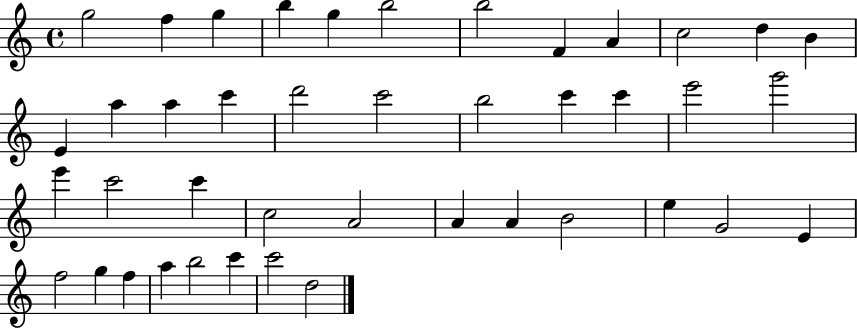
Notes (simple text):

G5/h F5/q G5/q B5/q G5/q B5/h B5/h F4/q A4/q C5/h D5/q B4/q E4/q A5/q A5/q C6/q D6/h C6/h B5/h C6/q C6/q E6/h G6/h E6/q C6/h C6/q C5/h A4/h A4/q A4/q B4/h E5/q G4/h E4/q F5/h G5/q F5/q A5/q B5/h C6/q C6/h D5/h